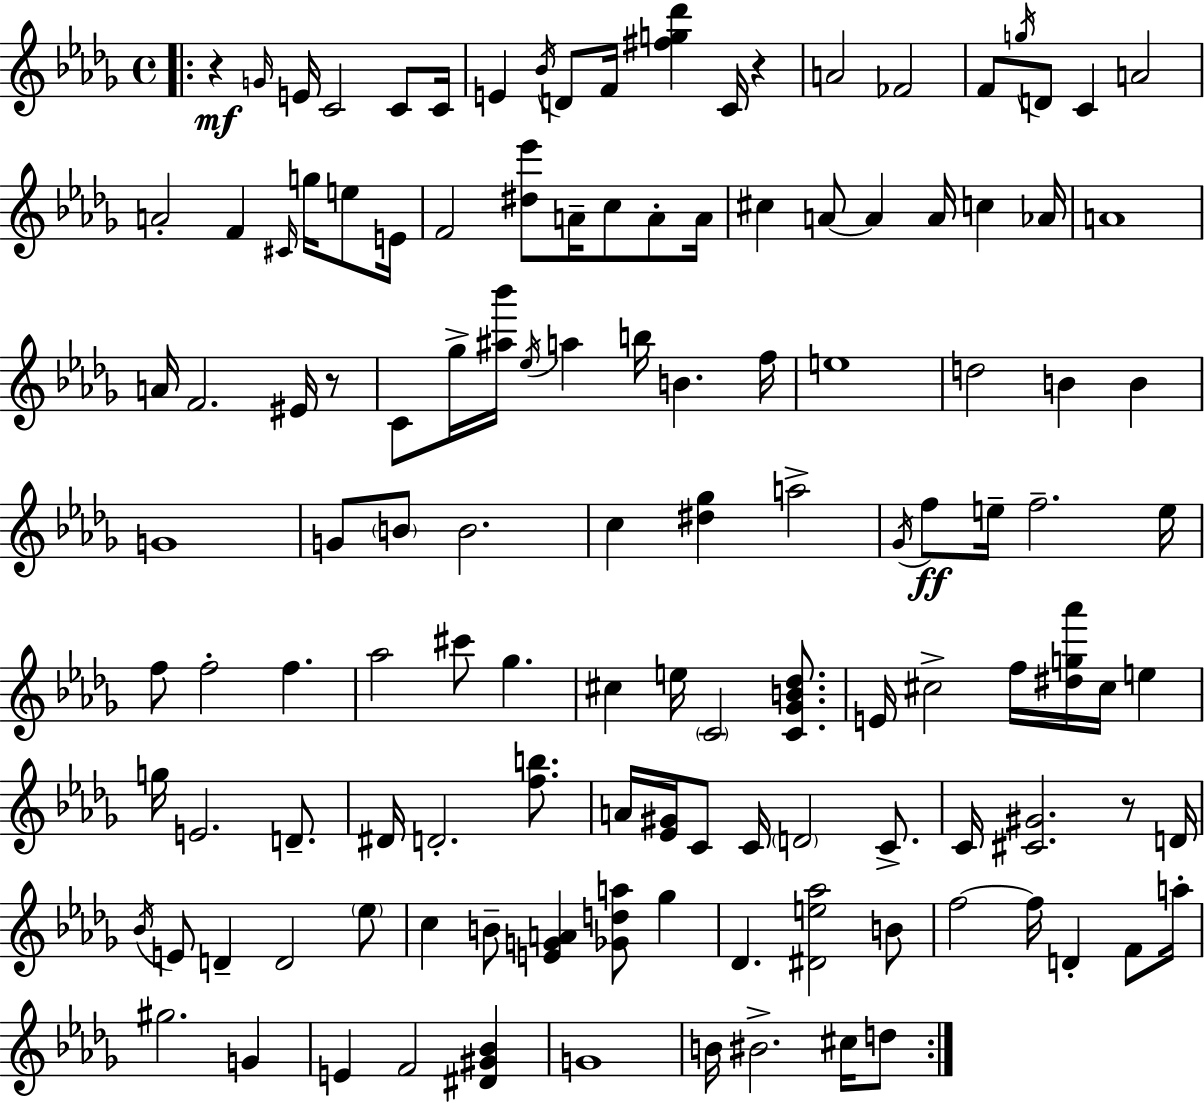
{
  \clef treble
  \time 4/4
  \defaultTimeSignature
  \key bes \minor
  \repeat volta 2 { \bar ".|:" r4\mf \grace { g'16 } e'16 c'2 c'8 c'16 | e'4 \acciaccatura { bes'16 } d'8 f'16 <fis'' g'' des'''>4 c'16 r4 | a'2 fes'2 | f'8 \acciaccatura { g''16 } d'8 c'4 a'2 | \break a'2-. f'4 \grace { cis'16 } g''16 e''8 e'16 | f'2 <dis'' ees'''>8 a'16-- c''8 a'8-. a'16 | cis''4 a'8~ a'4 a'16 c''4 aes'16 | a'1 | \break a'16 f'2. eis'16 r8 | c'8 ges''16-> <ais'' bes'''>16 \acciaccatura { ees''16 } a''4 b''16 b'4. f''16 | e''1 | d''2 b'4 b'4 | \break g'1 | g'8 \parenthesize b'8 b'2. | c''4 <dis'' ges''>4 a''2-> | \acciaccatura { ges'16 } f''8\ff e''16-- f''2.-- e''16 | \break f''8 f''2-. f''4. | aes''2 cis'''8 ges''4. | cis''4 e''16 \parenthesize c'2 <c' ges' b' des''>8. | e'16 cis''2-> f''16 <dis'' g'' aes'''>16 cis''16 e''4 | \break g''16 e'2. d'8.-- | dis'16 d'2.-. <f'' b''>8. | a'16 <ees' gis'>16 c'8 c'16 \parenthesize d'2 c'8.-> | c'16 <cis' gis'>2. r8 d'16 | \break \acciaccatura { bes'16 } e'8 d'4-- d'2 \parenthesize ees''8 | c''4 b'8-- <e' g' a'>4 <ges' d'' a''>8 ges''4 | des'4. <dis' e'' aes''>2 b'8 | f''2~ f''16 d'4-. f'8 a''16-. | \break gis''2. g'4 | e'4 f'2 <dis' gis' bes'>4 | g'1 | b'16 bis'2.-> cis''16 d''8 | \break }
}